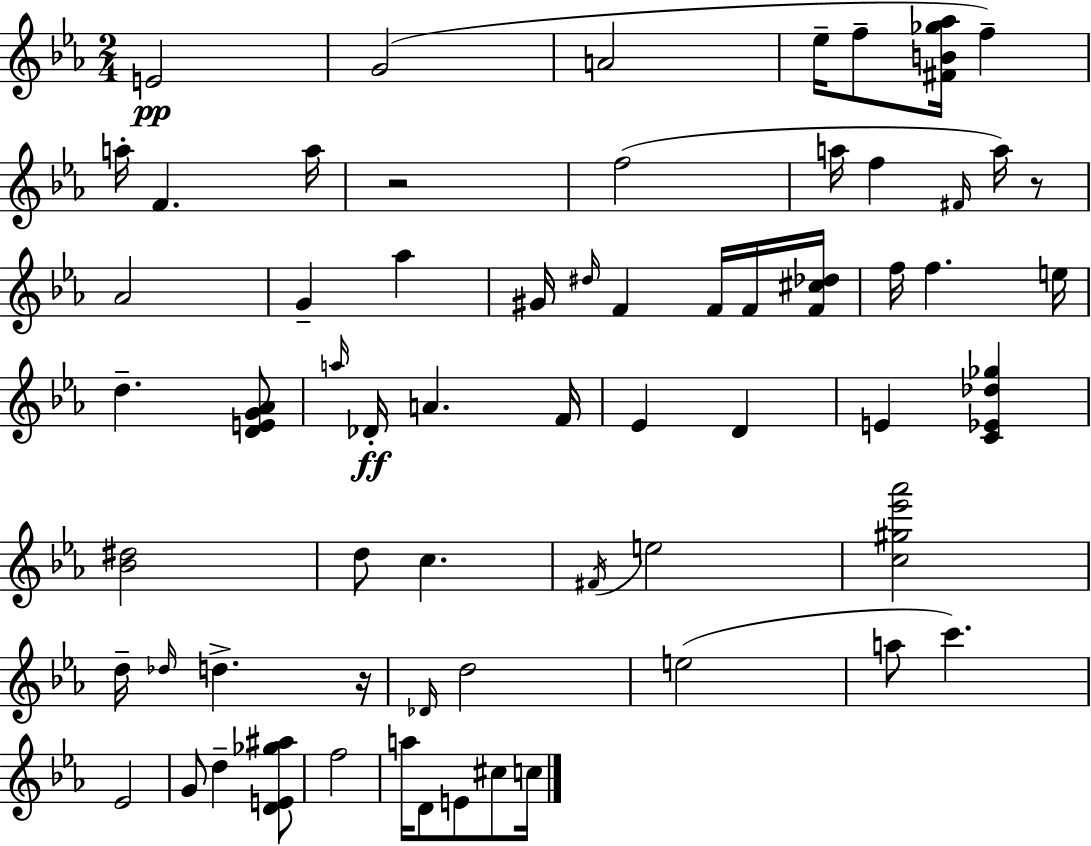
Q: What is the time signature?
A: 2/4